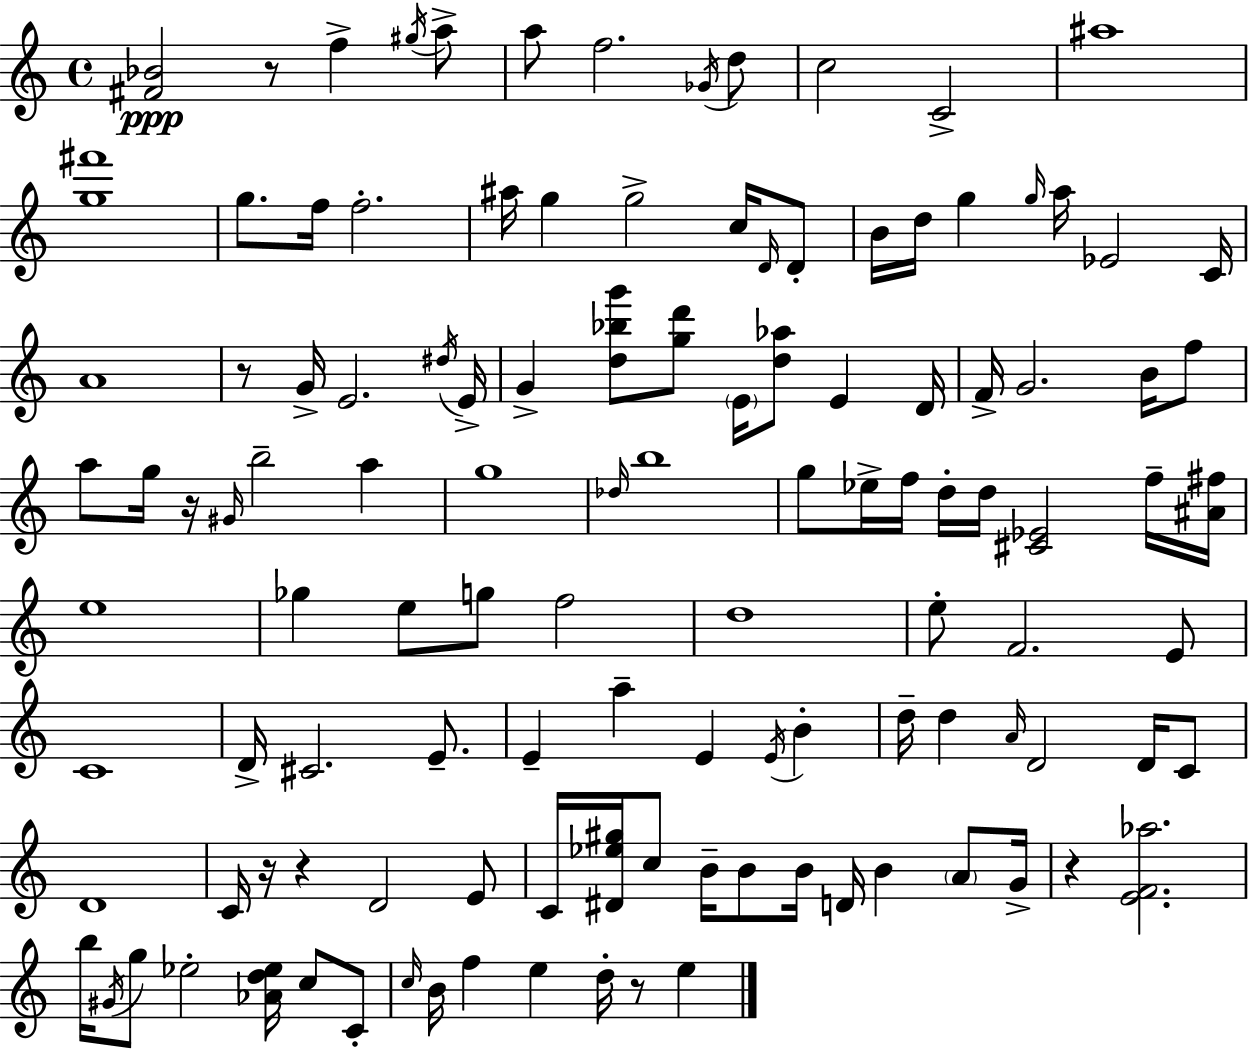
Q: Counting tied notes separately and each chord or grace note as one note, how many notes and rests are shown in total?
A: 119